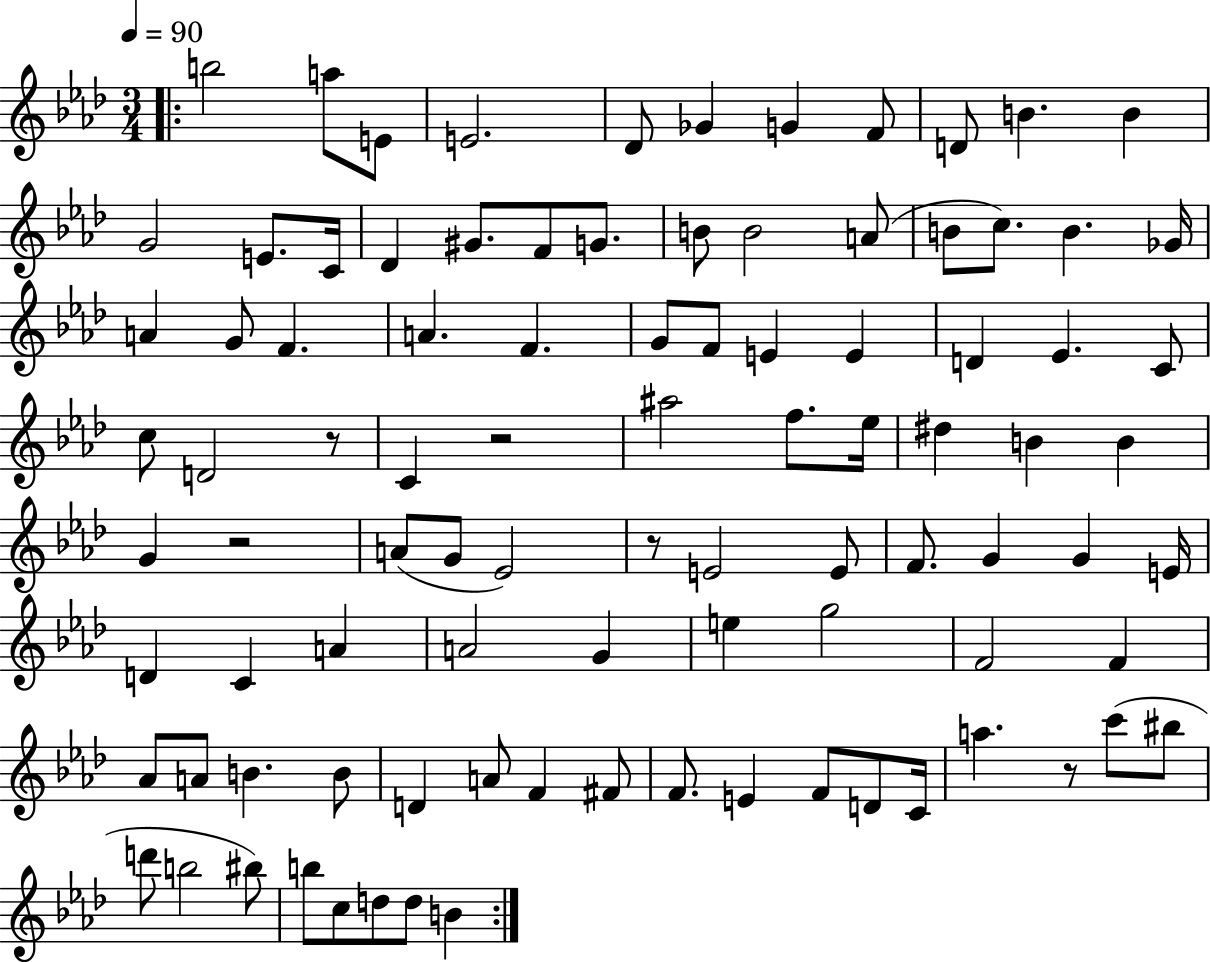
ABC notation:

X:1
T:
M:3/4
L:1/8
Q:1/4=90
K:Ab
|: =b4 =a =E | =E6 | D _G2 =G2 F | =D =B3 =B2 |
G4 =E3/2 C/2 | D2 ^G3/2 F =G3/2 | =B =B4 (=A | =B c3/2) =B3 _G/2 |
=A2 G F3 | =A3 F3 | G F =E2 =E2 | =D2 E3 C |
c =D4 z | C2 z4 | ^a4 f3/2 e/2 | ^d2 =B2 =B2 |
G2 z4 | (=A G E4) | z =E4 =E | F3/2 G2 G2 =E/2 |
=D2 C2 =A2 | =A4 G2 | =e2 g4 | F4 F2 |
A =A =B3 =B | =D2 =A F2 ^F | F3/2 =E2 F =D C/2 | =a3 z (c' ^b |
=d' =b4 ^b) | =b c =d =d =B2 :|